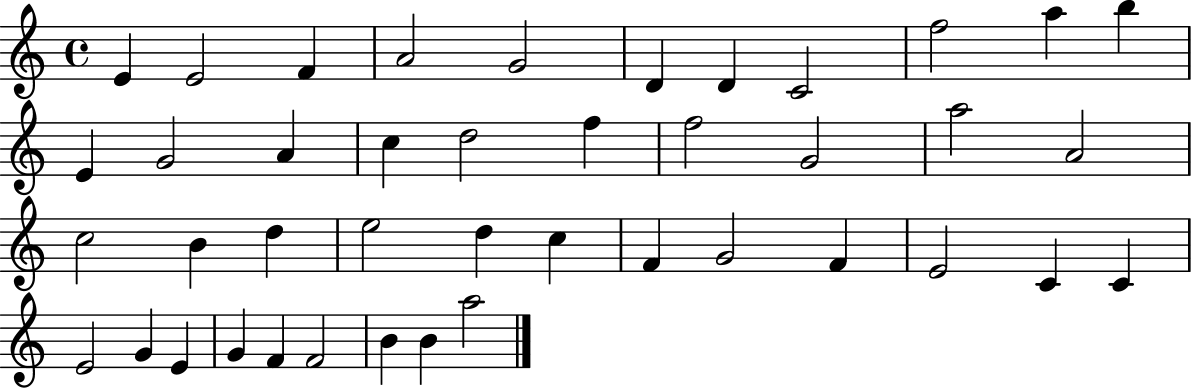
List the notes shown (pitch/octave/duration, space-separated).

E4/q E4/h F4/q A4/h G4/h D4/q D4/q C4/h F5/h A5/q B5/q E4/q G4/h A4/q C5/q D5/h F5/q F5/h G4/h A5/h A4/h C5/h B4/q D5/q E5/h D5/q C5/q F4/q G4/h F4/q E4/h C4/q C4/q E4/h G4/q E4/q G4/q F4/q F4/h B4/q B4/q A5/h